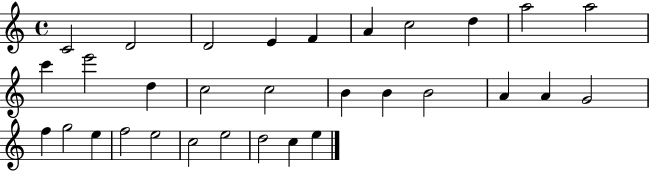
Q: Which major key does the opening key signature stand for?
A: C major